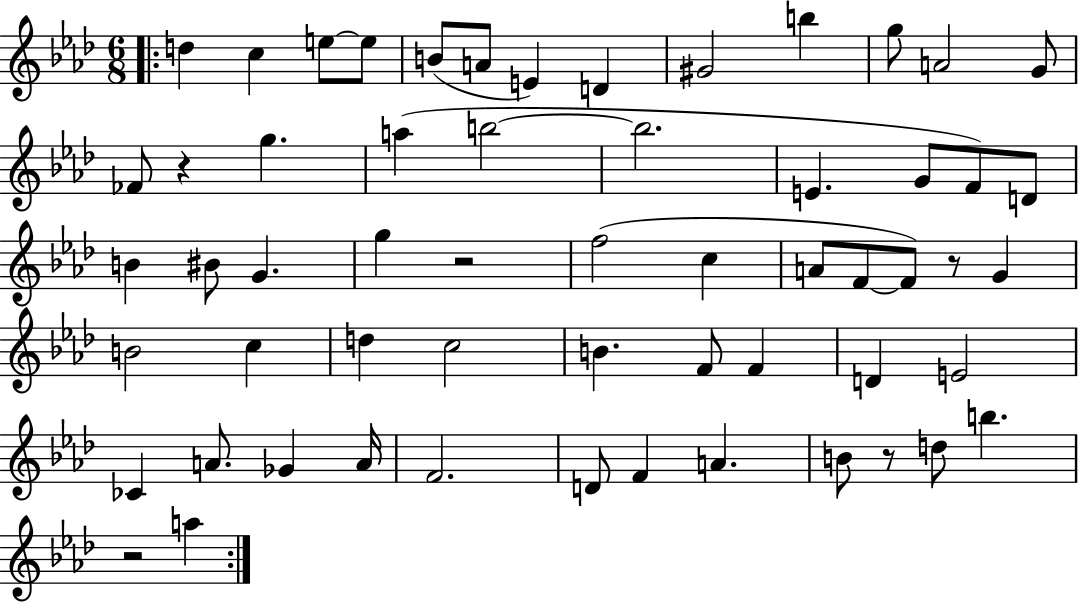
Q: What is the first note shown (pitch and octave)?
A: D5